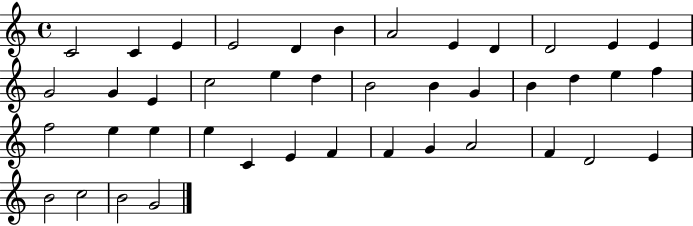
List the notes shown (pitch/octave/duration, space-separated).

C4/h C4/q E4/q E4/h D4/q B4/q A4/h E4/q D4/q D4/h E4/q E4/q G4/h G4/q E4/q C5/h E5/q D5/q B4/h B4/q G4/q B4/q D5/q E5/q F5/q F5/h E5/q E5/q E5/q C4/q E4/q F4/q F4/q G4/q A4/h F4/q D4/h E4/q B4/h C5/h B4/h G4/h